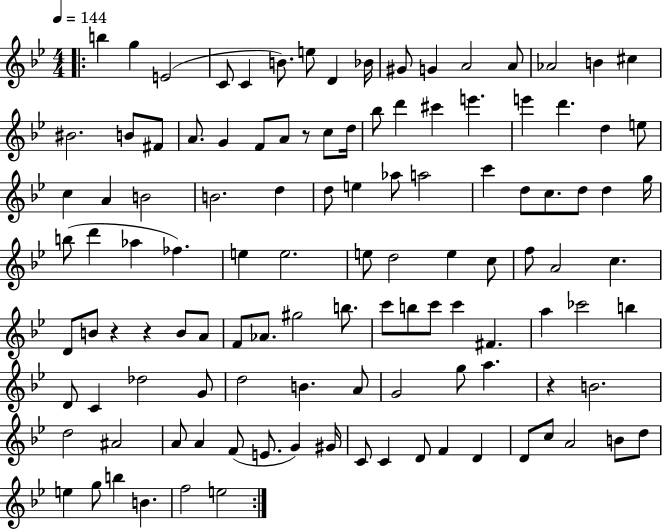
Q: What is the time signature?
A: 4/4